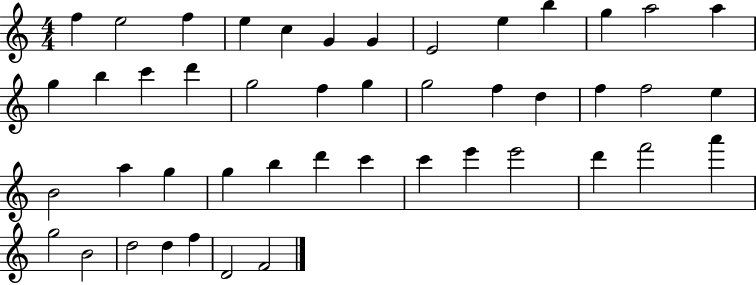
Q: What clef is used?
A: treble